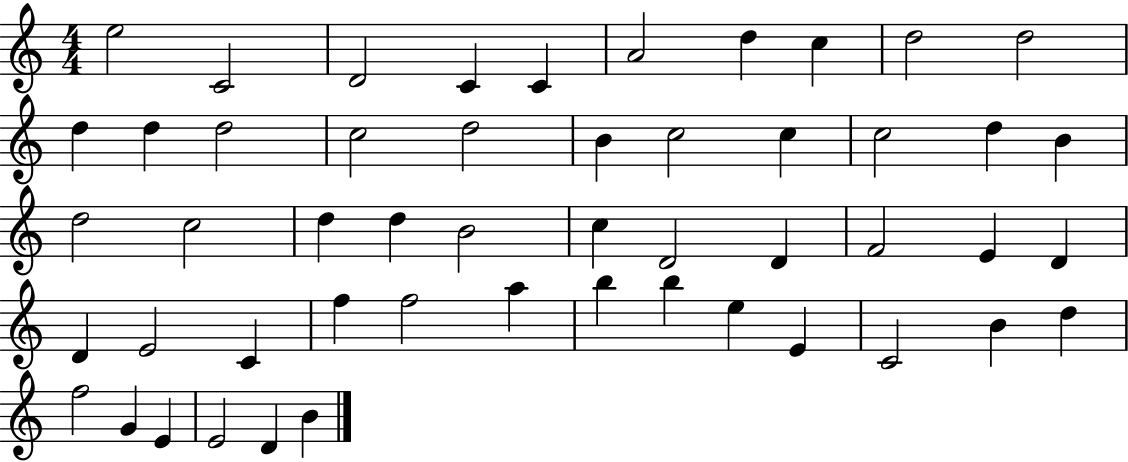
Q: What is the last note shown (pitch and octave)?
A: B4